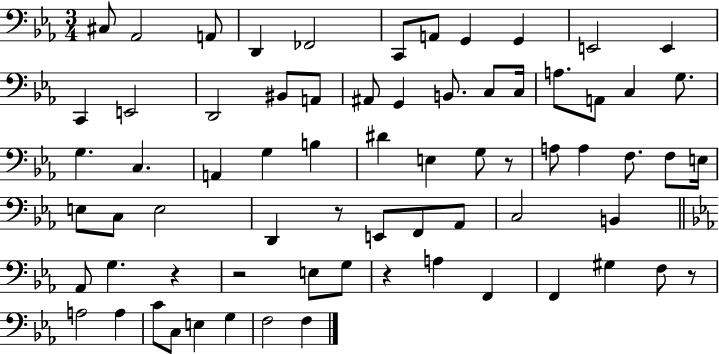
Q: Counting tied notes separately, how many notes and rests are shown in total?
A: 70